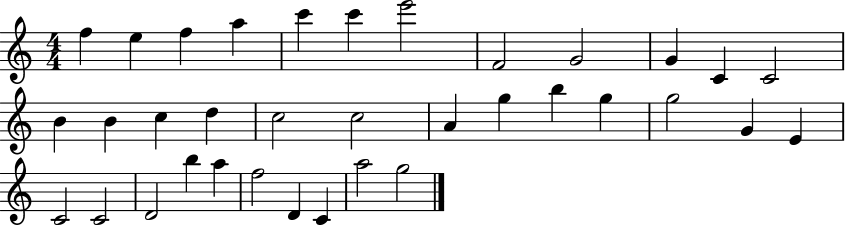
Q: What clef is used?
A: treble